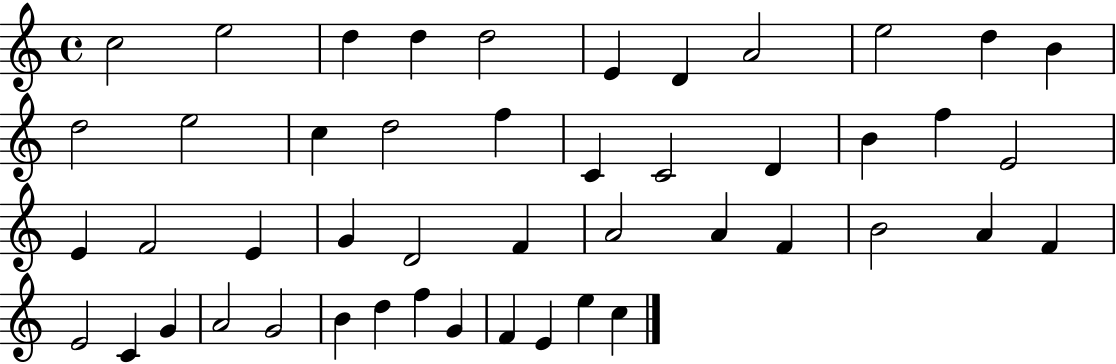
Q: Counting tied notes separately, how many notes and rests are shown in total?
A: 47